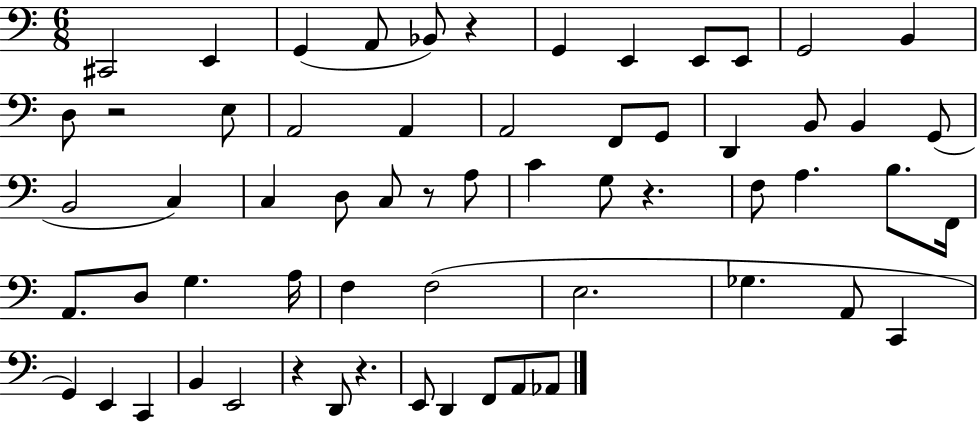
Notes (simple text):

C#2/h E2/q G2/q A2/e Bb2/e R/q G2/q E2/q E2/e E2/e G2/h B2/q D3/e R/h E3/e A2/h A2/q A2/h F2/e G2/e D2/q B2/e B2/q G2/e B2/h C3/q C3/q D3/e C3/e R/e A3/e C4/q G3/e R/q. F3/e A3/q. B3/e. F2/s A2/e. D3/e G3/q. A3/s F3/q F3/h E3/h. Gb3/q. A2/e C2/q G2/q E2/q C2/q B2/q E2/h R/q D2/e R/q. E2/e D2/q F2/e A2/e Ab2/e